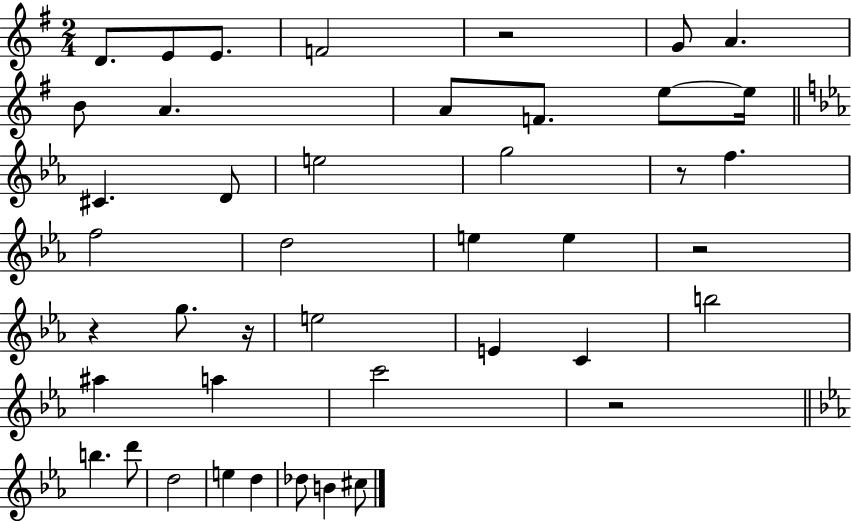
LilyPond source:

{
  \clef treble
  \numericTimeSignature
  \time 2/4
  \key g \major
  d'8. e'8 e'8. | f'2 | r2 | g'8 a'4. | \break b'8 a'4. | a'8 f'8. e''8~ e''16 | \bar "||" \break \key ees \major cis'4. d'8 | e''2 | g''2 | r8 f''4. | \break f''2 | d''2 | e''4 e''4 | r2 | \break r4 g''8. r16 | e''2 | e'4 c'4 | b''2 | \break ais''4 a''4 | c'''2 | r2 | \bar "||" \break \key ees \major b''4. d'''8 | d''2 | e''4 d''4 | des''8 b'4 cis''8 | \break \bar "|."
}